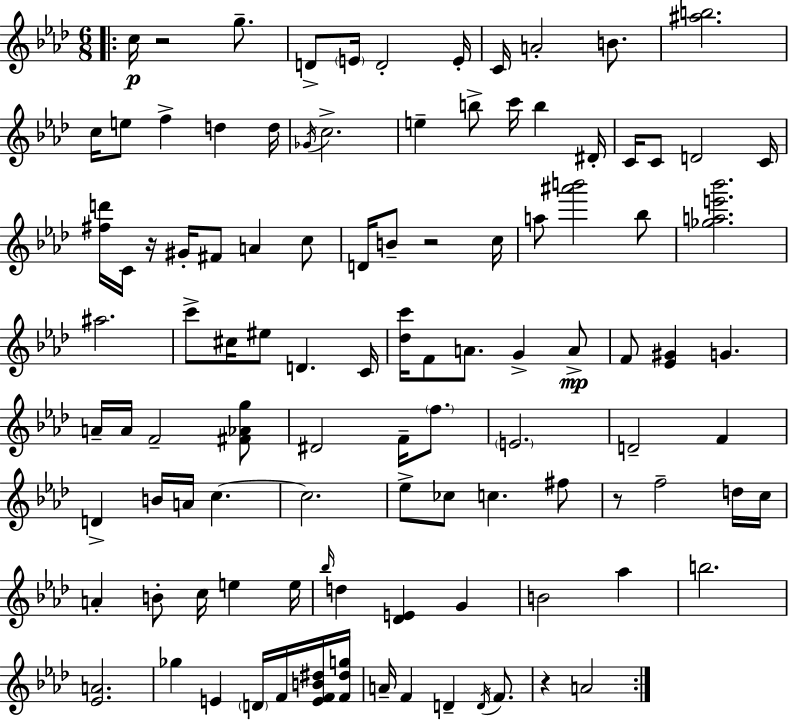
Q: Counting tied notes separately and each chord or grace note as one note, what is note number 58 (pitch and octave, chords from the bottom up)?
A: D#4